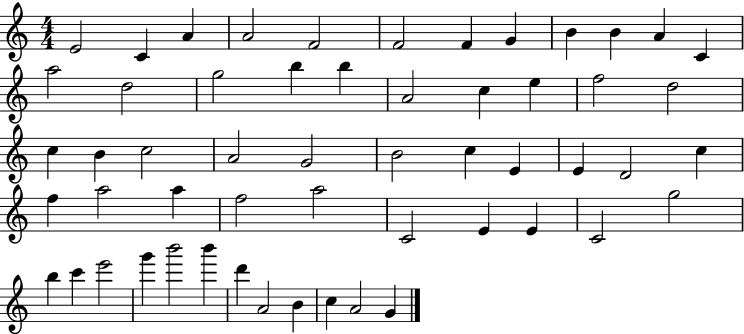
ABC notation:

X:1
T:
M:4/4
L:1/8
K:C
E4 C2 A2 | A4 F4 | F4 F2 G2 | B2 B2 A2 C2 |
a4 d4 | g4 b2 b2 | A4 c2 e2 | f4 d4 |
c2 B2 c4 | A4 G4 | B4 c2 E2 | E2 D4 c2 |
f2 a4 a2 | f4 a4 | C4 E2 E2 | C4 g4 |
b2 c'2 e'4 | g'2 b'4 b'2 | d'2 A4 B2 | c2 A4 G2 |]